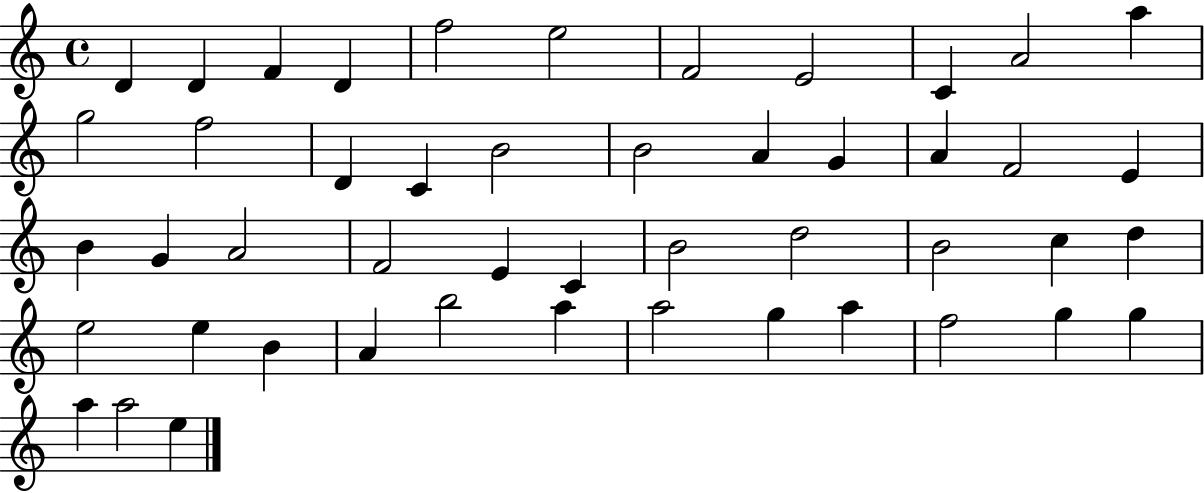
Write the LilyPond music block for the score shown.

{
  \clef treble
  \time 4/4
  \defaultTimeSignature
  \key c \major
  d'4 d'4 f'4 d'4 | f''2 e''2 | f'2 e'2 | c'4 a'2 a''4 | \break g''2 f''2 | d'4 c'4 b'2 | b'2 a'4 g'4 | a'4 f'2 e'4 | \break b'4 g'4 a'2 | f'2 e'4 c'4 | b'2 d''2 | b'2 c''4 d''4 | \break e''2 e''4 b'4 | a'4 b''2 a''4 | a''2 g''4 a''4 | f''2 g''4 g''4 | \break a''4 a''2 e''4 | \bar "|."
}